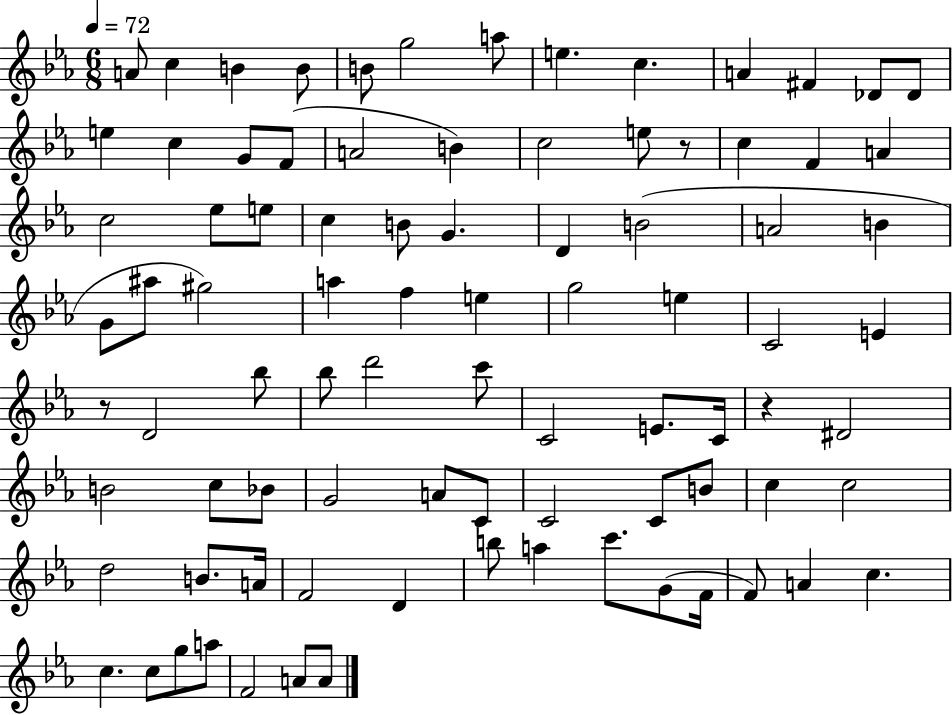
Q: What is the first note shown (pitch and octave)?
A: A4